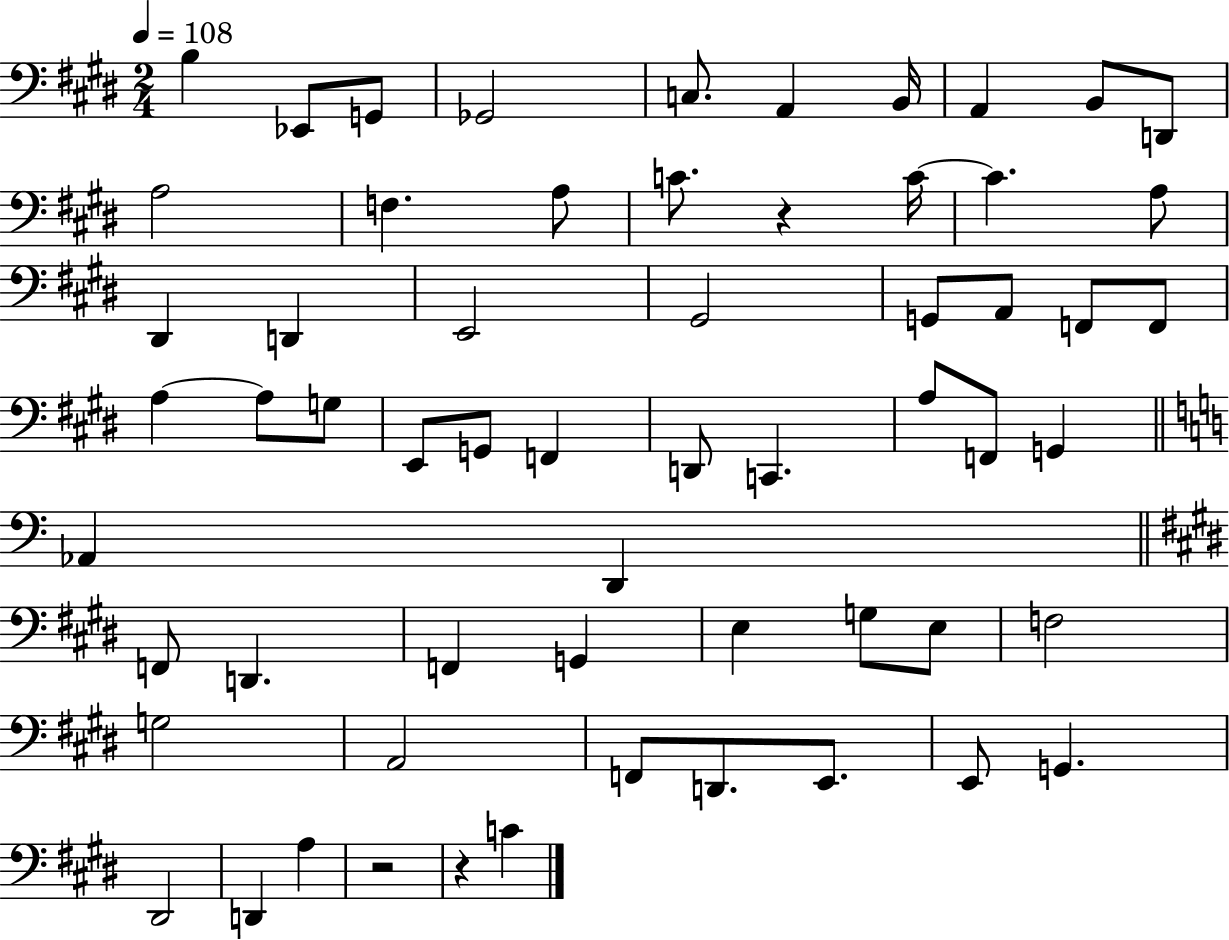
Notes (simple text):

B3/q Eb2/e G2/e Gb2/h C3/e. A2/q B2/s A2/q B2/e D2/e A3/h F3/q. A3/e C4/e. R/q C4/s C4/q. A3/e D#2/q D2/q E2/h G#2/h G2/e A2/e F2/e F2/e A3/q A3/e G3/e E2/e G2/e F2/q D2/e C2/q. A3/e F2/e G2/q Ab2/q D2/q F2/e D2/q. F2/q G2/q E3/q G3/e E3/e F3/h G3/h A2/h F2/e D2/e. E2/e. E2/e G2/q. D#2/h D2/q A3/q R/h R/q C4/q